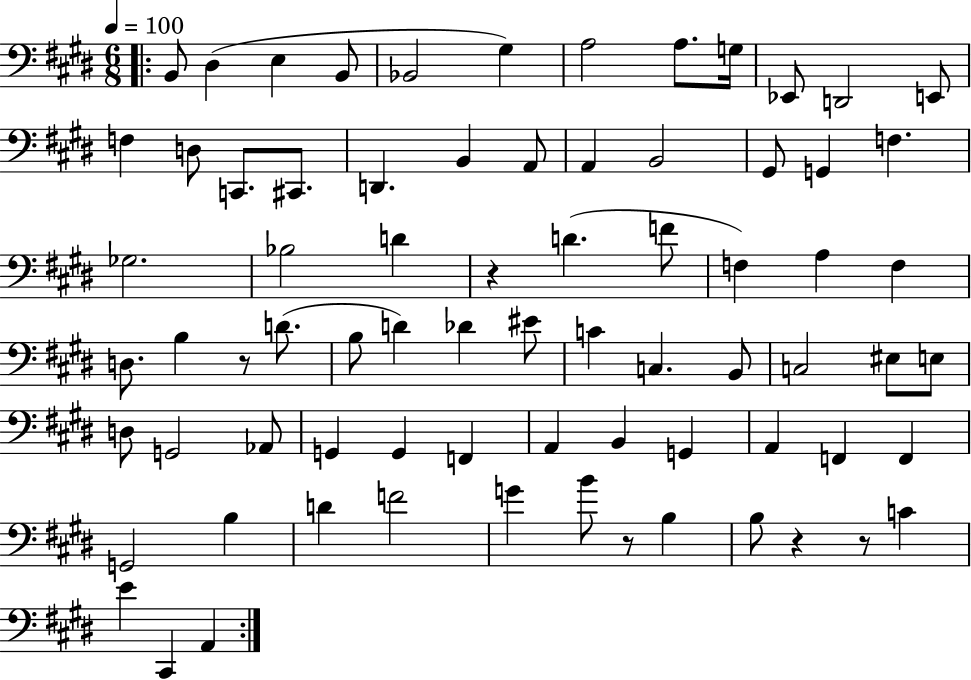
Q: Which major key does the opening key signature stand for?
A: E major